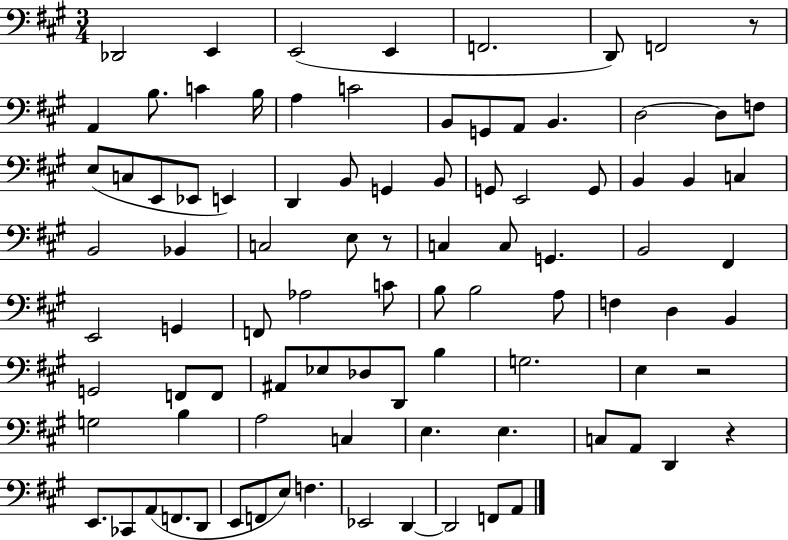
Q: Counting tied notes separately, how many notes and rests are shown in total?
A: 92